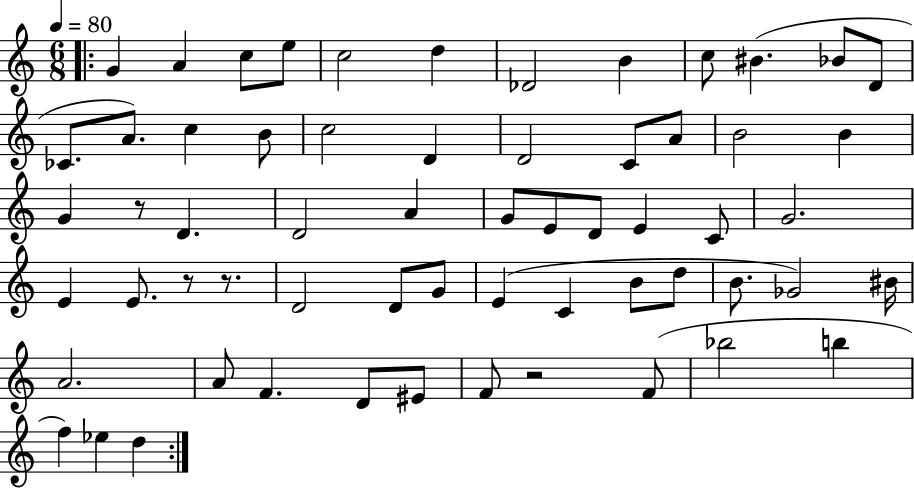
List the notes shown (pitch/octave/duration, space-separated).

G4/q A4/q C5/e E5/e C5/h D5/q Db4/h B4/q C5/e B#4/q. Bb4/e D4/e Cb4/e. A4/e. C5/q B4/e C5/h D4/q D4/h C4/e A4/e B4/h B4/q G4/q R/e D4/q. D4/h A4/q G4/e E4/e D4/e E4/q C4/e G4/h. E4/q E4/e. R/e R/e. D4/h D4/e G4/e E4/q C4/q B4/e D5/e B4/e. Gb4/h B#4/s A4/h. A4/e F4/q. D4/e E#4/e F4/e R/h F4/e Bb5/h B5/q F5/q Eb5/q D5/q